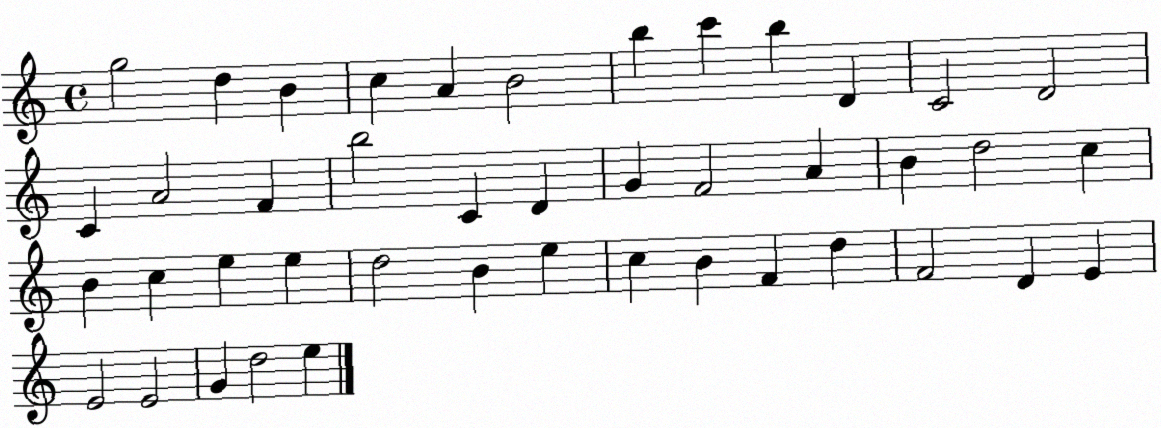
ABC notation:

X:1
T:
M:C
L:1/8
K:C
g4 d2 B2 | c2 A2 B4 | b2 c'2 b2 D2 | C4 D4 |
C2 A4 F2 | b4 C2 D2 | G2 F4 A2 | B2 d4 c2 |
B2 c2 e2 e2 | d4 B2 e2 | c2 B2 F2 d2 | F4 D2 E2 |
E4 E4 | G2 d4 e2 |]